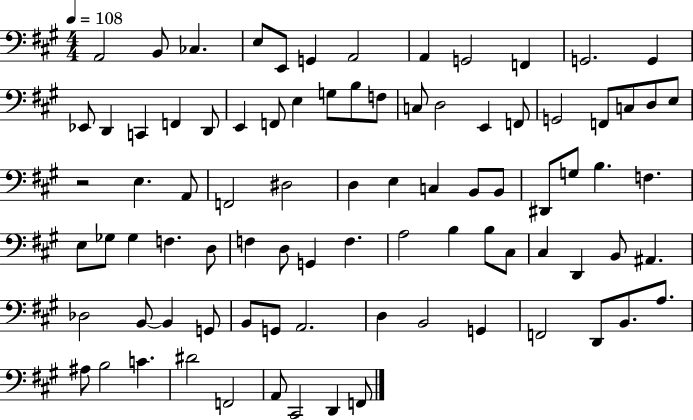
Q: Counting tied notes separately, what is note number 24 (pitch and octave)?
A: C3